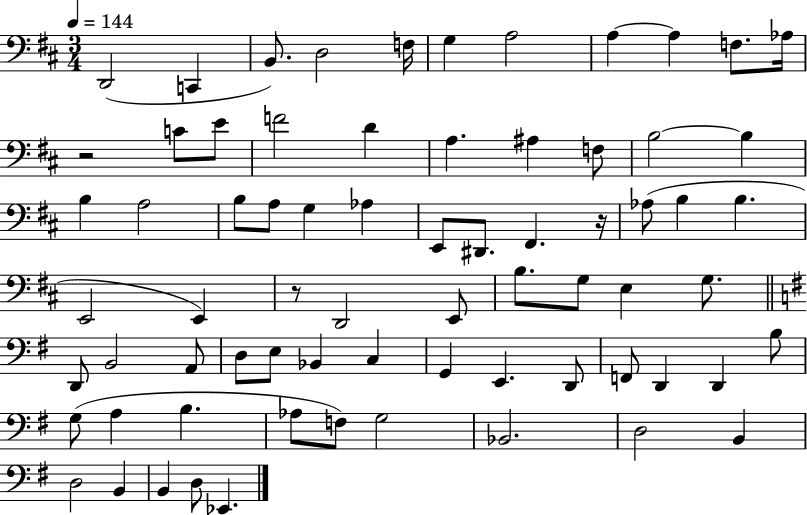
X:1
T:
M:3/4
L:1/8
Q:1/4=144
K:D clef=bass
(D,,4 =C,,2 | B,,3/2) D,4 =F,/2 | G,2 A,4 | A,2- A,2 =F,3/2 _A,/2 |
z4 =C E | =F4 D2 | A,3 ^A,2 =F, | B,4- B,2 |
B,2 A,4 | B, A, G,2 _A,2 | E,, ^D,,3/2 F,,3 z/2 | (_A, B,2 B,3 |
E,,4 E,,2) | z D,,4 E,, | B,3/2 G, E,2 G,3/2 ||
K:G clef=bass
D,, B,,4 A,, | D, E, _B,,2 C,2 | G,,2 E,,3 D,, | =F,, D,,2 D,,2 B, |
(G, A,2 B,3 | _A, =F,) G,4 | _B,,6 | D,4 B,,2 |
D,4 B,,2 | B,,2 D, _E,,3 |]